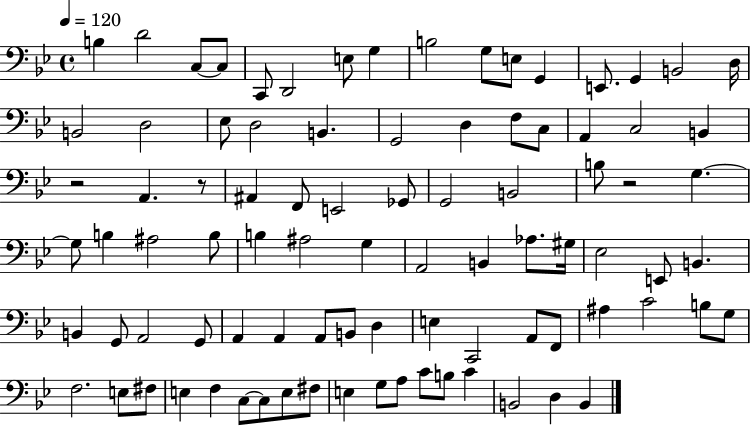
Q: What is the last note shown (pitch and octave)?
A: B2